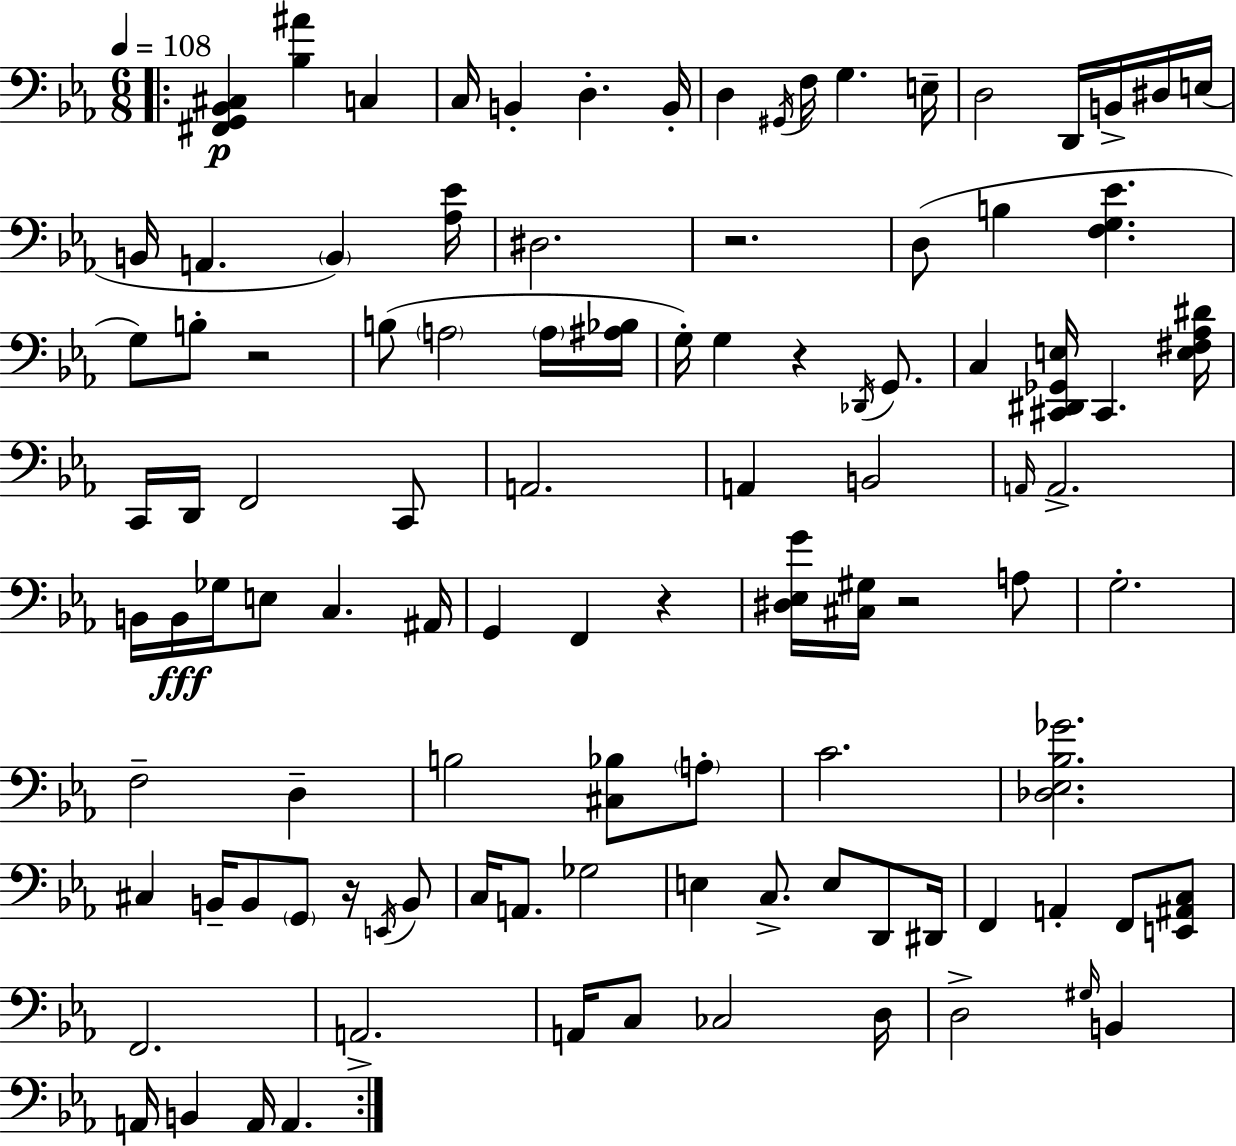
{
  \clef bass
  \numericTimeSignature
  \time 6/8
  \key c \minor
  \tempo 4 = 108
  \repeat volta 2 { \bar ".|:" <fis, g, bes, cis>4\p <bes ais'>4 c4 | c16 b,4-. d4.-. b,16-. | d4 \acciaccatura { gis,16 } f16 g4. e16-- | d2 d,16 b,16-> dis16 e16( | \break b,16 a,4. \parenthesize b,4) <aes ees'>16 | dis2. | r2. | d8( b4 <f g ees'>4. | \break g8) b8-. r2 | b8( \parenthesize a2 \parenthesize a16 <ais bes>16 | g16-.) g4 r4 \acciaccatura { des,16 } g,8. | c4 <cis, dis, ges, e>16 cis,4. <e fis aes dis'>16 | \break c,16 d,16 f,2 c,8 | a,2. | a,4 b,2 | \grace { a,16 } a,2.-> | \break b,16 b,16\fff ges16 e8 c4. ais,16 | g,4 f,4 r4 | <dis ees g'>16 <cis gis>16 r2 a8 | g2.-. | \break f2-- d4-- | b2 <cis bes>8 \parenthesize a8-. | c'2. | <des ees bes ges'>2. | \break cis4 b,16-- b,8 \parenthesize g,8 r16 \acciaccatura { e,16 } b,8 | c16 a,8. ges2 | e4 c8.-> e8 d,8 dis,16 | f,4 a,4-. f,8 <e, ais, c>8 | \break f,2. | a,2.-> | a,16 c8 ces2 d16 | d2-> \grace { gis16 } b,4 | \break a,16 b,4 a,16 a,4. | }
}